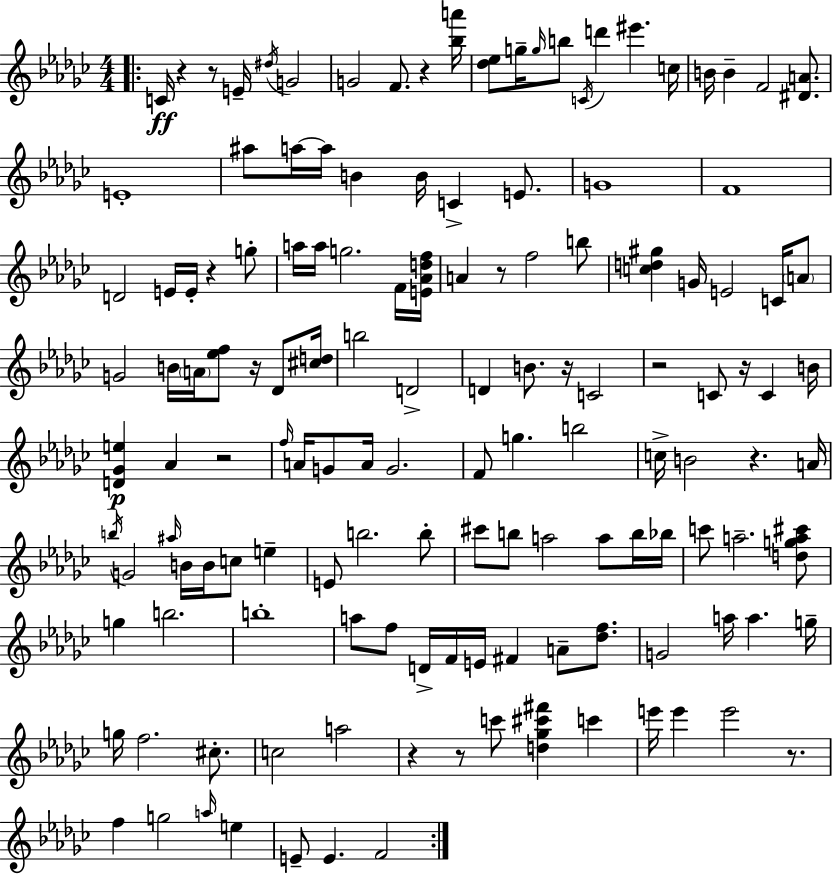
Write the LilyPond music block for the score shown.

{
  \clef treble
  \numericTimeSignature
  \time 4/4
  \key ees \minor
  \repeat volta 2 { \bar ".|:" c'16\ff r4 r8 e'16-- \acciaccatura { dis''16 } g'2 | g'2 f'8. r4 <bes'' a'''>16 | <des'' ees''>8 g''16-- \grace { g''16 } b''8 \acciaccatura { c'16 } d'''4 eis'''4. c''16 | b'16 b'4-- f'2 <dis' a'>8. | \break e'1-. | ais''8 a''16~ a''16 b'4 b'16 c'4-> e'8. | g'1 | f'1 | \break d'2 e'16 e'16-. r4 g''8-. | a''16 a''16 g''2. f'16 <e' aes' d'' f''>16 | a'4 r8 f''2 b''8 | <c'' d'' gis''>4 g'16 e'2 c'16 \parenthesize a'8 | \break g'2 b'16 \parenthesize a'16 <ees'' f''>8 r16 des'8 <cis'' d''>16 | b''2 d'2-> | d'4 b'8. r16 c'2 | r2 c'8 r16 c'4 b'16 | \break <d' ges' e''>4\p aes'4 r2 | \grace { f''16 } a'16 g'8 a'16 g'2. | f'8 g''4. b''2 | c''16-> b'2 r4. a'16 | \break \acciaccatura { b''16 } g'2 \grace { ais''16 } b'16 b'16 c''8 e''4-- | e'8 b''2. b''8-. | cis'''8 b''8 a''2 a''8 b''16 bes''16 | c'''8 a''2.-- <d'' g'' a'' cis'''>8 | \break g''4 b''2. | b''1-. | a''8 f''8 d'16-> f'16 e'16 fis'4 a'8-- <des'' f''>8. | g'2 a''16 a''4. g''16-- | \break g''16 f''2. cis''8.-. | c''2 a''2 | r4 r8 c'''8 <d'' ges'' cis''' fis'''>4 c'''4 | e'''16 e'''4 e'''2 r8. | \break f''4 g''2 \grace { a''16 } e''4 | e'8-- e'4. f'2 | }
}